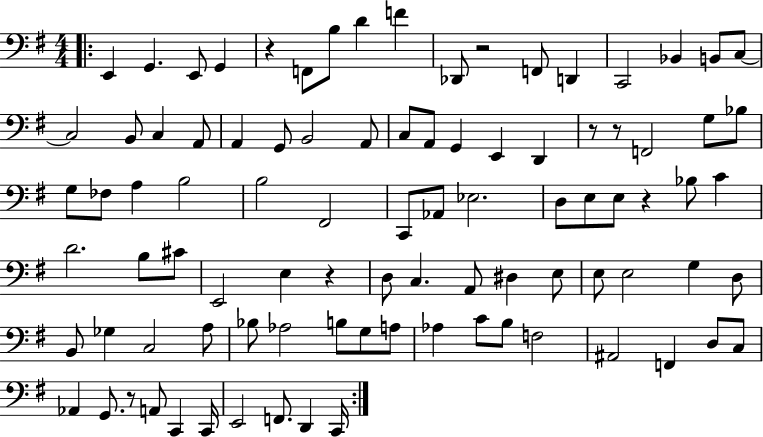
X:1
T:
M:4/4
L:1/8
K:G clef=bass
|: E,,2 G,,3 E,, G,,2 | z2 =F,, B, D2 =F2 | _D,, z4 =F,, =D,,2 | C,,4 _B,,2 =B,, C,- |
C,4 B,, C,2 A,, | A,,2 G,, B,,4 A,, | C, A,, G,,2 E,,2 D,,2 | z z =F,,4 G, _B, |
G, _F, A,2 B,4 | B,4 F,,4 | C,, _A,, _E,6 | D, E, E, z2 _B, C2 |
D6 B, ^C | E,,4 E,2 z2 | D, C,3 A,, ^D,2 E, | E, E,4 G,2 D, |
B,, _G,2 C,4 A, | _B, _A,4 =B, G, =A, | _A,2 C B, =F,4 | ^A,,4 =F,,2 D, C, |
_A,,2 G,,3/2 z =A,, C,,2 C,,/2 | E,,4 =F,,3/2 D,,2 C,,/2 :|